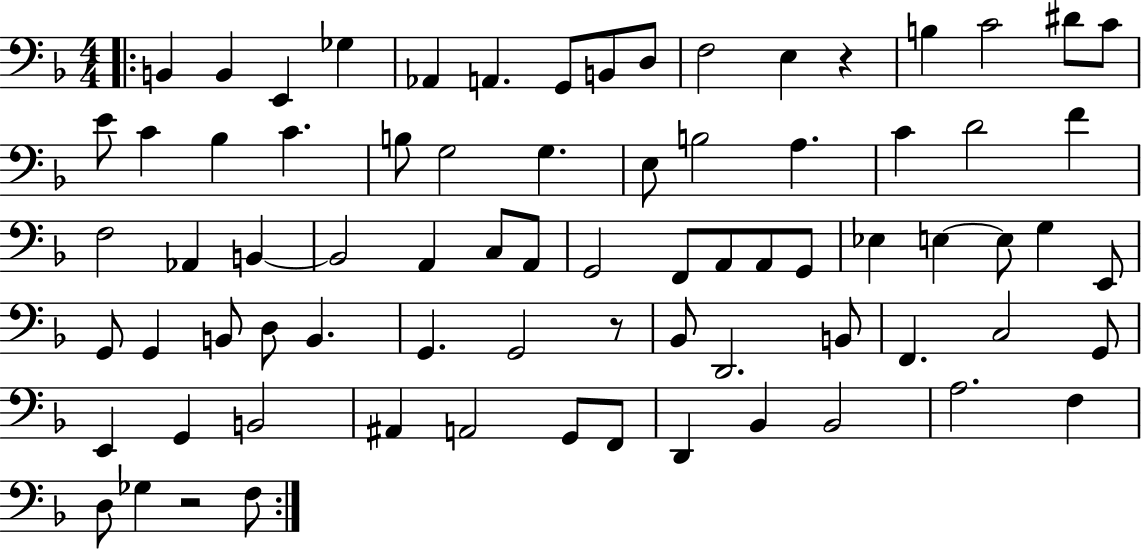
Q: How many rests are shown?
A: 3